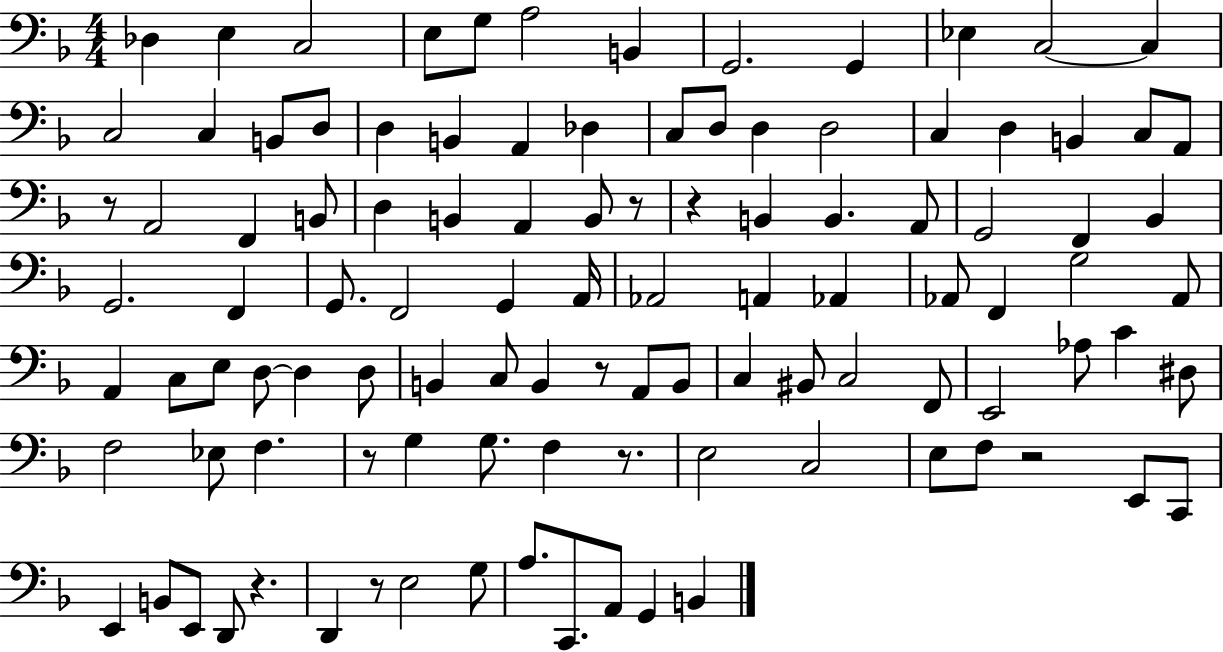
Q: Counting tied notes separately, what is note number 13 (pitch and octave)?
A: C3